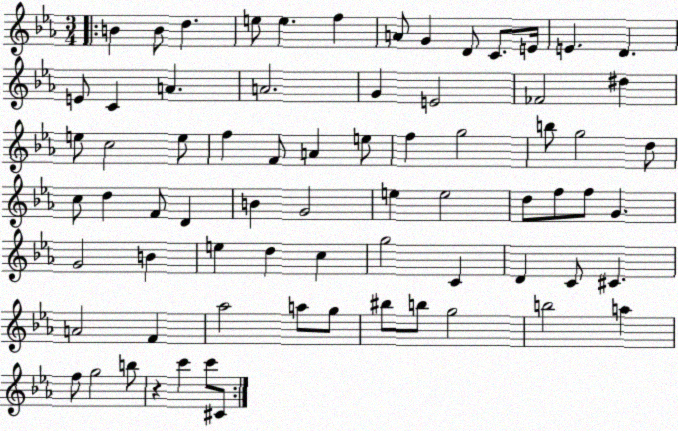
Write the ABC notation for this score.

X:1
T:
M:3/4
L:1/8
K:Eb
|: =B2 =B d3 | =e =e3 f2 | =A G2 D C3/2 =E/2 | =E3 D3 |
=E C2 =A3 | =A6 | G2 =E4 | _F4 ^d2 |
=e c4 =e | f2 F =A2 =e | f2 g4 | =b g4 d |
c d2 F D2 | =B2 G4 | =e2 =e4 | d f f G3 |
G4 =B2 | =e2 d2 c2 | g4 C2 | D2 C ^C3 |
=A4 F2 | a4 =a g | ^b =b g4 | =b4 =a2 |
f g4 =b | z2 c'2 c' ^C :|